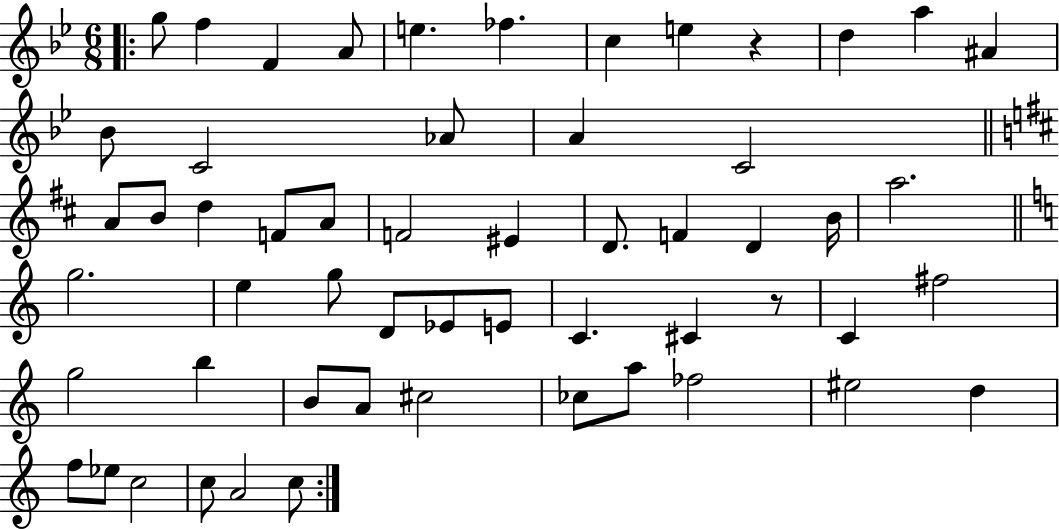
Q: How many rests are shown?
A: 2